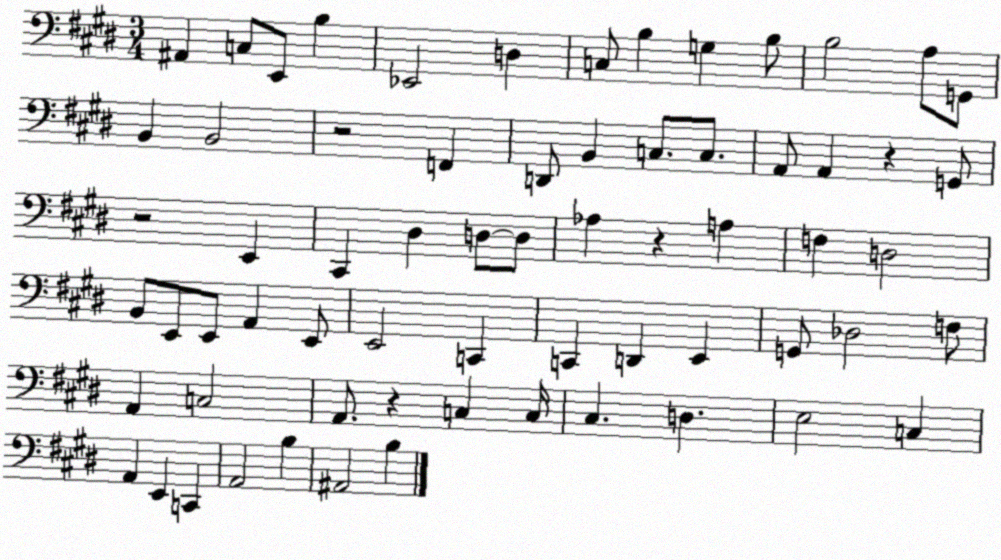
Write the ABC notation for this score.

X:1
T:
M:3/4
L:1/8
K:E clef=bass
^A,,2 =C, E,, B,2 | _E,,4 =D,2 | =C, B,2 =G,2 B, | B,4 A, =G,, |
B,,2 B,,4 | z4 =F,,2 | =D,, B,,2 =C,3/2 =C,3/2 | A,, A,,2 z2 =G,, |
z4 E,,2 | C,,2 D,2 =D,- =D, | _A,2 z2 =A,2 | =F,2 =D,4 |
B,, E,, E,, A,,2 E,, | E,,4 =C,,2 | =C,,2 =D,,2 E,,2 | =G,, _D,4 =F, |
A,,2 =C,4 | A,,3/2 z2 =C,2 =C,/2 | C,3 =D,3 | E,4 =C,2 |
A,,2 E,,2 =C,,2 | A,,4 B,2 | ^A,,4 B,2 |]